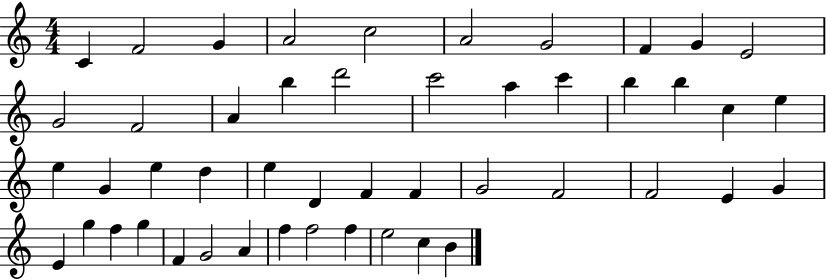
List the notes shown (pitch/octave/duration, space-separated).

C4/q F4/h G4/q A4/h C5/h A4/h G4/h F4/q G4/q E4/h G4/h F4/h A4/q B5/q D6/h C6/h A5/q C6/q B5/q B5/q C5/q E5/q E5/q G4/q E5/q D5/q E5/q D4/q F4/q F4/q G4/h F4/h F4/h E4/q G4/q E4/q G5/q F5/q G5/q F4/q G4/h A4/q F5/q F5/h F5/q E5/h C5/q B4/q